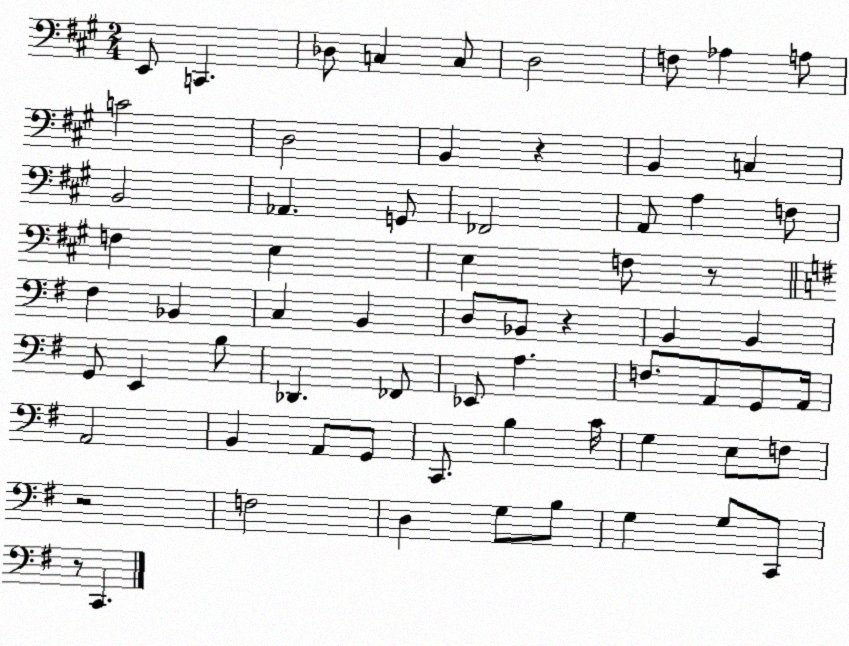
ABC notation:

X:1
T:
M:2/4
L:1/8
K:A clef=bass
E,, =C,,3 | _D, =C,2 =C, | D,4 | =F, _A,2 =A, |
=C4 | D,4 | B,,2 z2 | B,,2 =C,2 |
B,,4 | _A,,3 =G,, | _F,,4 | A,, A,2 =F, |
=F,2 E,2 | E,2 =F, z ||
K:G clef=bass
F,2 _B,,2 | C,2 B,,2 | D, _B,, z2 | B,,2 B,,2 |
G,, E,,2 B, | _D,,3 _F,, | _E,, A,3 | =F,3/2 A,, G,, A,,/2 |
A,,4 | B,,2 A,, G,, | C,,3/2 B,2 C/2 | G,2 E, =F, |
z4 | =F,4 | D,2 G, B, | G,2 G, C,, |
z C,,3 |]